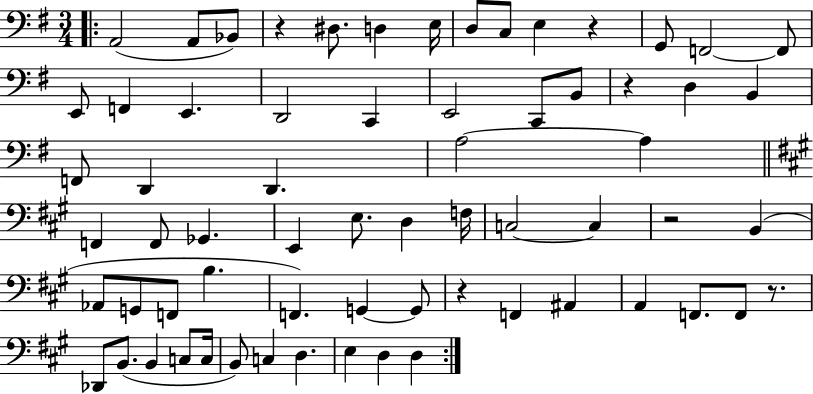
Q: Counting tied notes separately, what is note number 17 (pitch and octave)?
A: C2